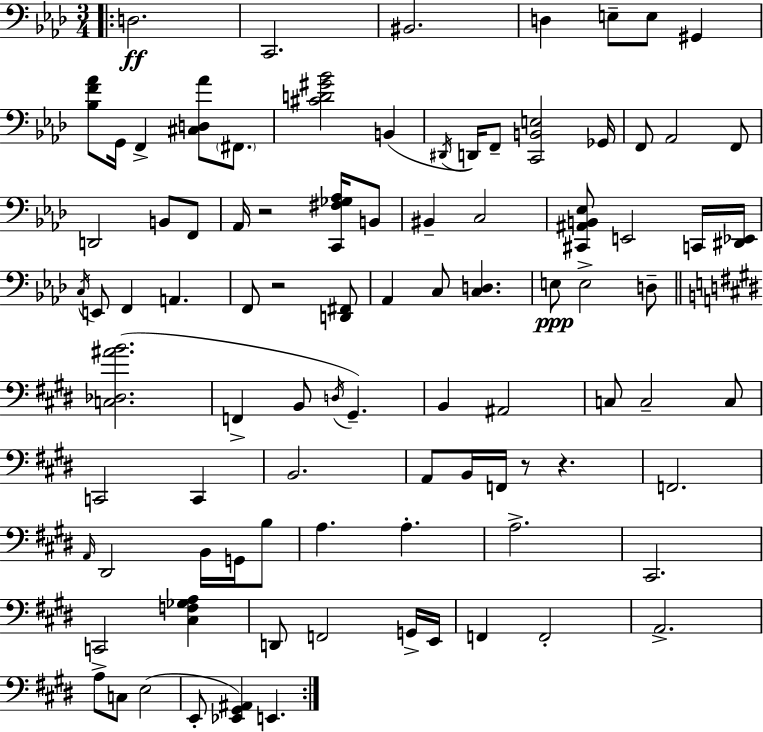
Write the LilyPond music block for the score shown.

{
  \clef bass
  \numericTimeSignature
  \time 3/4
  \key f \minor
  \repeat volta 2 { \bar ".|:" d2.\ff | c,2. | bis,2. | d4 e8-- e8 gis,4 | \break <bes f' aes'>8 g,16 f,4-> <cis d aes'>8 \parenthesize fis,8. | <cis' d' gis' bes'>2 b,4( | \acciaccatura { dis,16 } d,16) f,8-- <c, b, e>2 ges,16 | f,8 aes,2 f,8 | \break d,2 b,8 f,8 | aes,16 r2 <c, fis ges aes>16 b,8 | bis,4-- c2 | <cis, ais, b, ees>8 e,2 c,16 <dis, ees,>16 | \break \acciaccatura { c16 } e,8 f,4 a,4. | f,8 r2 <d, fis,>8 | aes,4 c8 <c d>4. | e8\ppp e2-> d8-- | \break \bar "||" \break \key e \major <c des ais' b'>2.( | f,4-> b,8 \acciaccatura { d16 }) gis,4.-- | b,4 ais,2 | c8 c2-- c8 | \break c,2 c,4 | b,2. | a,8 b,16 f,16 r8 r4. | f,2. | \break \grace { a,16 } dis,2 b,16 g,16 b8 | a4. a4.-. | a2.-> | cis,2. | \break c,2 <cis f ges a>4 | d,8 f,2 g,16-> e,16 | f,4 f,2-. | a,2.-> | \break a8-> c8 e2( | e,8-. <ees, gis, ais,>4) e,4. | }
}